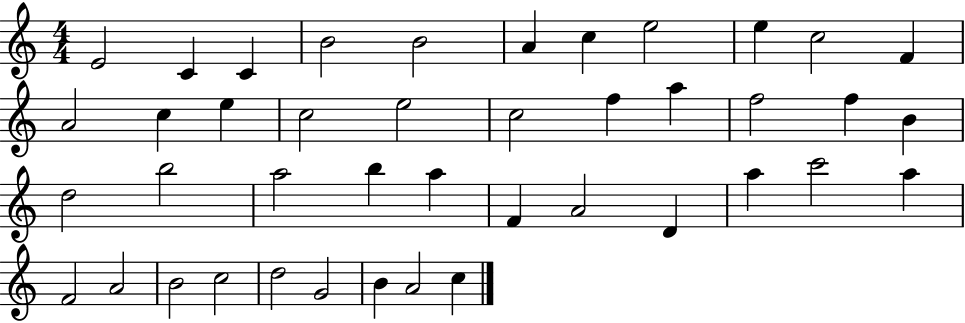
E4/h C4/q C4/q B4/h B4/h A4/q C5/q E5/h E5/q C5/h F4/q A4/h C5/q E5/q C5/h E5/h C5/h F5/q A5/q F5/h F5/q B4/q D5/h B5/h A5/h B5/q A5/q F4/q A4/h D4/q A5/q C6/h A5/q F4/h A4/h B4/h C5/h D5/h G4/h B4/q A4/h C5/q